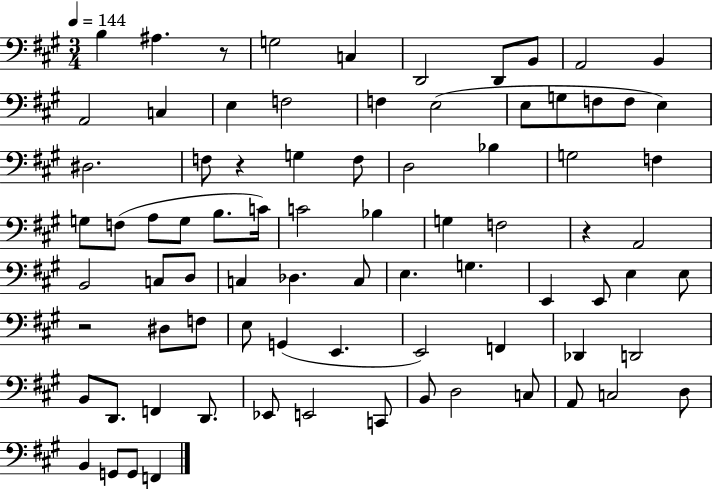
X:1
T:
M:3/4
L:1/8
Q:1/4=144
K:A clef=bass
B,2 ^A,3 z | =G,4 =C,2 | D,,4 D,, B,, | A,,4 B,,2 |
A,,4 =C,2 | E,2 =F,4 | =F,2 (E,4 | E, =G, =F, =F, E,2) |
^D,6 | =F, z2 =G,2 =F, | D,4 _B,2 | =G,4 =F,2 |
=G, (=F, A, =G, B,3/2 =C/2) | =C4 _B,2 | =G,2 =F,4 | z2 A,,4 |
B,,4 =C, D, | =C,2 _D,3 =C, | E,3 =G,3 | E,,2 E,, E,2 E, |
z4 ^D, =F, | E, (=G,,2 E,,3 | E,,4) =F,,2 | _D,,2 =D,,4 |
B,, D,,3/2 =F,,2 D,,3/2 | _E,, =E,,4 =C,, | B,, D,4 =C, | A,, =C,4 D, |
B,,2 =G,, =G,, =F,,2 |]